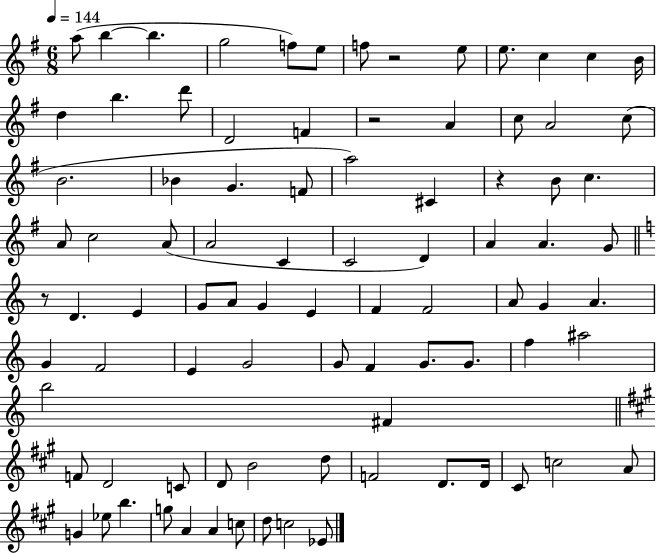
A5/e B5/q B5/q. G5/h F5/e E5/e F5/e R/h E5/e E5/e. C5/q C5/q B4/s D5/q B5/q. D6/e D4/h F4/q R/h A4/q C5/e A4/h C5/e B4/h. Bb4/q G4/q. F4/e A5/h C#4/q R/q B4/e C5/q. A4/e C5/h A4/e A4/h C4/q C4/h D4/q A4/q A4/q. G4/e R/e D4/q. E4/q G4/e A4/e G4/q E4/q F4/q F4/h A4/e G4/q A4/q. G4/q F4/h E4/q G4/h G4/e F4/q G4/e. G4/e. F5/q A#5/h B5/h F#4/q F4/e D4/h C4/e D4/e B4/h D5/e F4/h D4/e. D4/s C#4/e C5/h A4/e G4/q Eb5/e B5/q. G5/e A4/q A4/q C5/e D5/e C5/h Eb4/e